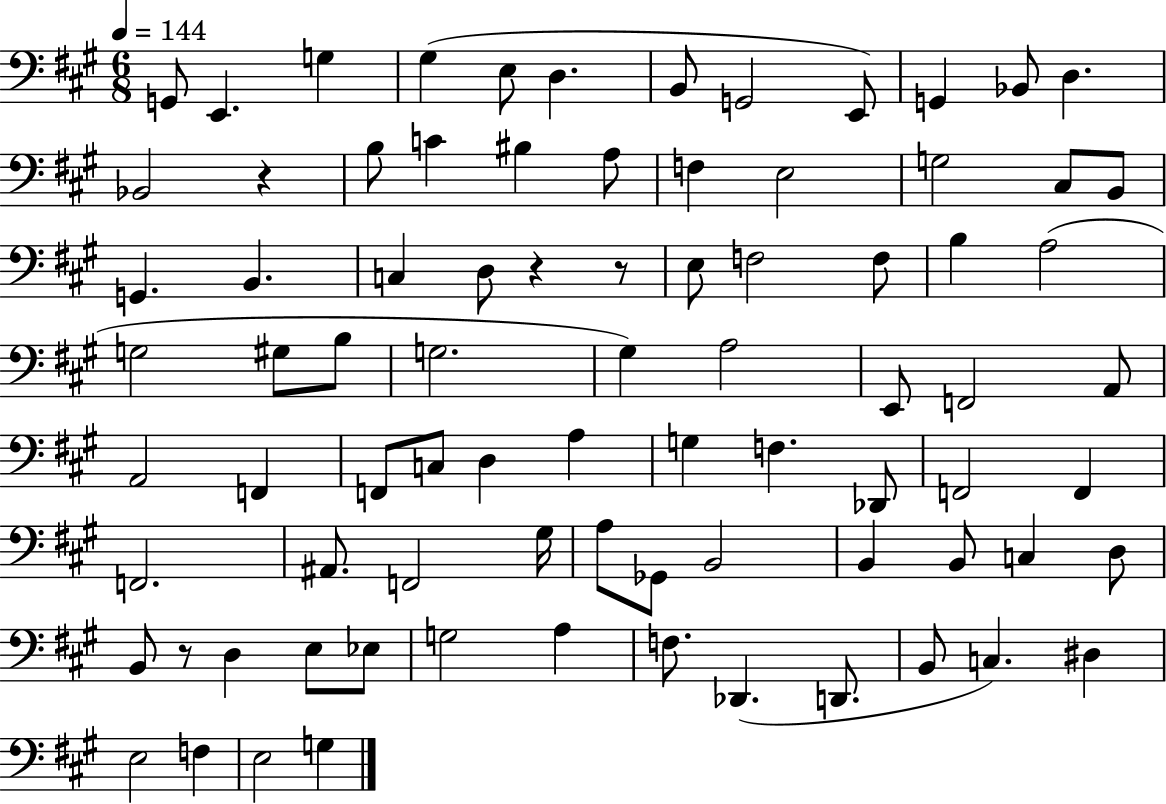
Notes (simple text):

G2/e E2/q. G3/q G#3/q E3/e D3/q. B2/e G2/h E2/e G2/q Bb2/e D3/q. Bb2/h R/q B3/e C4/q B#3/q A3/e F3/q E3/h G3/h C#3/e B2/e G2/q. B2/q. C3/q D3/e R/q R/e E3/e F3/h F3/e B3/q A3/h G3/h G#3/e B3/e G3/h. G#3/q A3/h E2/e F2/h A2/e A2/h F2/q F2/e C3/e D3/q A3/q G3/q F3/q. Db2/e F2/h F2/q F2/h. A#2/e. F2/h G#3/s A3/e Gb2/e B2/h B2/q B2/e C3/q D3/e B2/e R/e D3/q E3/e Eb3/e G3/h A3/q F3/e. Db2/q. D2/e. B2/e C3/q. D#3/q E3/h F3/q E3/h G3/q